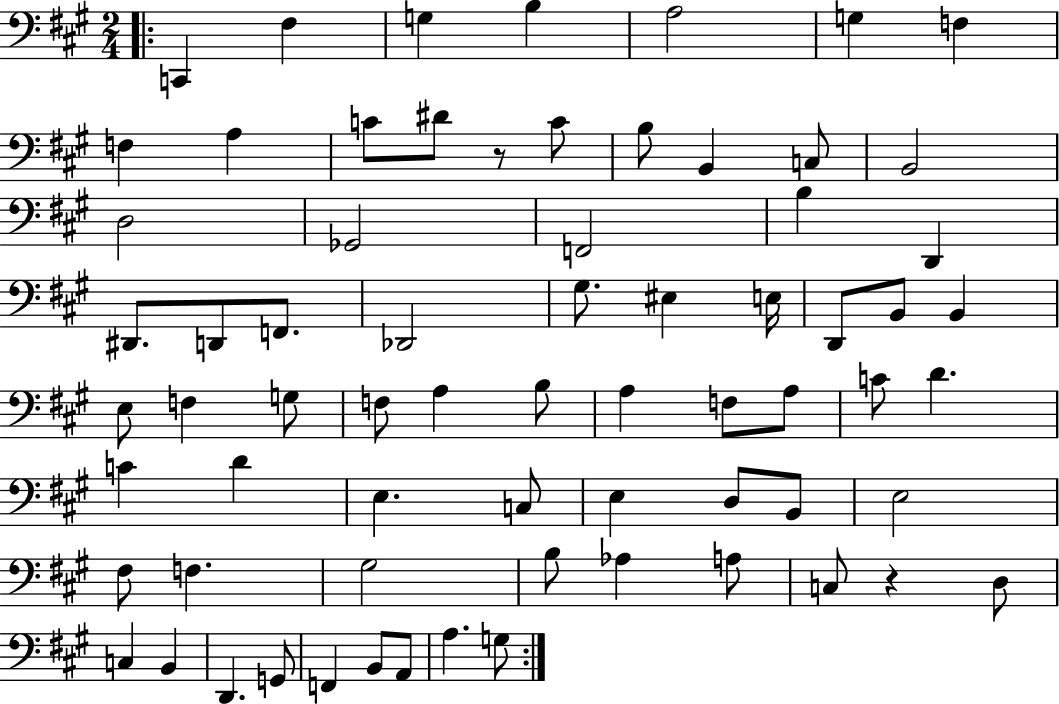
C2/q F#3/q G3/q B3/q A3/h G3/q F3/q F3/q A3/q C4/e D#4/e R/e C4/e B3/e B2/q C3/e B2/h D3/h Gb2/h F2/h B3/q D2/q D#2/e. D2/e F2/e. Db2/h G#3/e. E#3/q E3/s D2/e B2/e B2/q E3/e F3/q G3/e F3/e A3/q B3/e A3/q F3/e A3/e C4/e D4/q. C4/q D4/q E3/q. C3/e E3/q D3/e B2/e E3/h F#3/e F3/q. G#3/h B3/e Ab3/q A3/e C3/e R/q D3/e C3/q B2/q D2/q. G2/e F2/q B2/e A2/e A3/q. G3/e